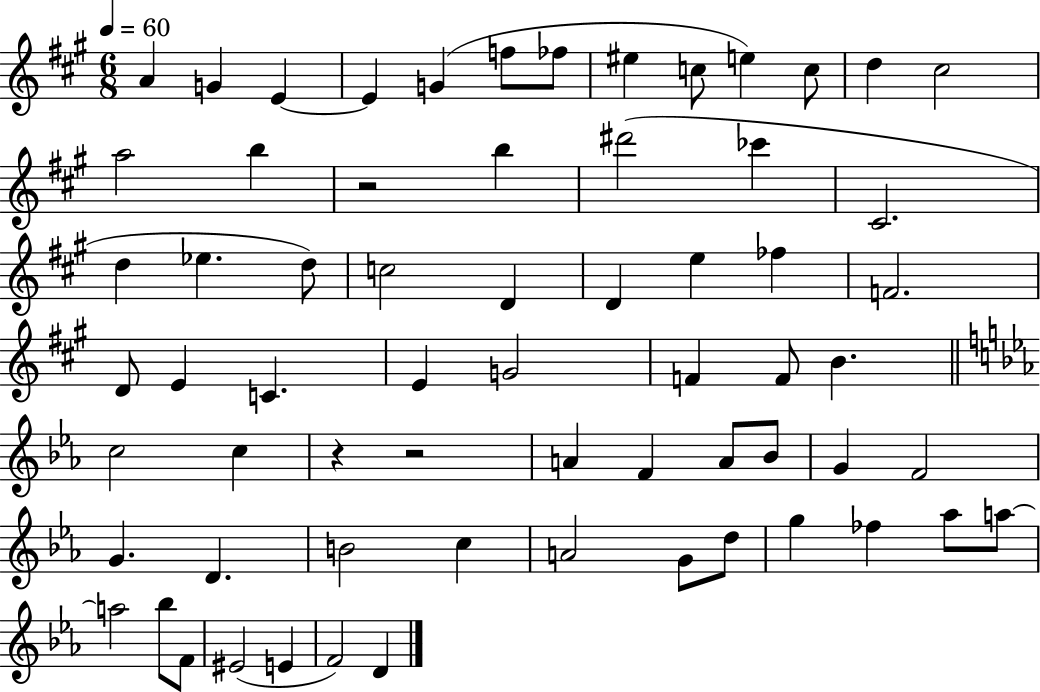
X:1
T:
M:6/8
L:1/8
Q:1/4=60
K:A
A2 =G2 E2- | E2 (=G2 =f _f | ^e2 =c =e2) =c | d2 c4 |
a4 b2 | z4 b2 | (^d'4 _c'2 | C6 |
d2 _e3 d) | =c4 D2 | D2 e2 _f2 | =F6 |
D E2 =C3 | E2 =G4 | =F2 =F B3 ||
K:Cm
c4 c2 | z2 z4 | =A2 F2 =A B | G2 F4 |
G3 D3 | =B4 c2 | =A4 G d | g2 _f2 a =a- |
=a4 b F | (^E4 =E2 | F4) D2 |]